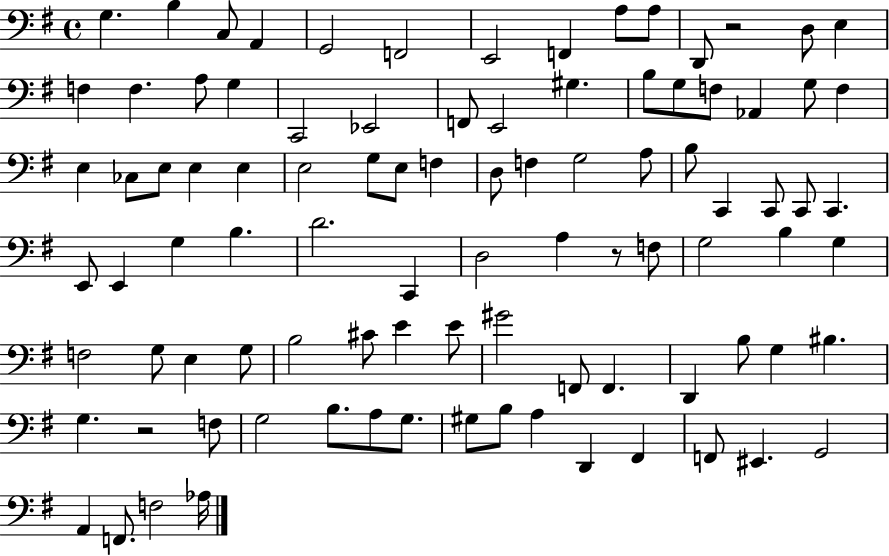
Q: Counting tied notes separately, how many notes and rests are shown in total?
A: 94